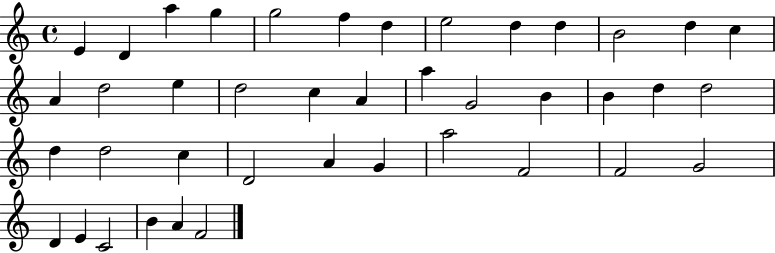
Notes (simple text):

E4/q D4/q A5/q G5/q G5/h F5/q D5/q E5/h D5/q D5/q B4/h D5/q C5/q A4/q D5/h E5/q D5/h C5/q A4/q A5/q G4/h B4/q B4/q D5/q D5/h D5/q D5/h C5/q D4/h A4/q G4/q A5/h F4/h F4/h G4/h D4/q E4/q C4/h B4/q A4/q F4/h